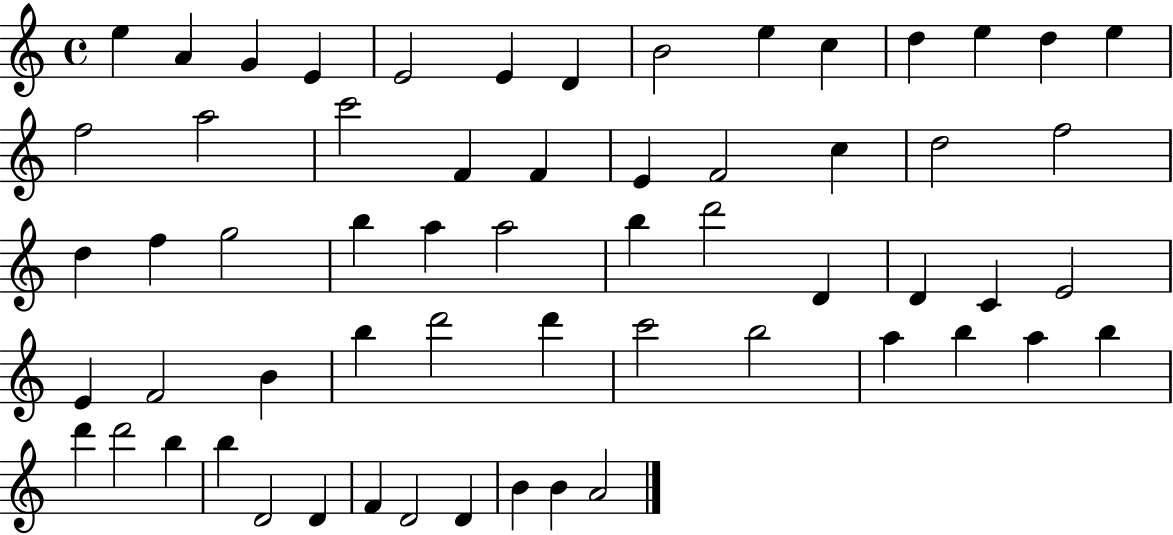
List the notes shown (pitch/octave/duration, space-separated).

E5/q A4/q G4/q E4/q E4/h E4/q D4/q B4/h E5/q C5/q D5/q E5/q D5/q E5/q F5/h A5/h C6/h F4/q F4/q E4/q F4/h C5/q D5/h F5/h D5/q F5/q G5/h B5/q A5/q A5/h B5/q D6/h D4/q D4/q C4/q E4/h E4/q F4/h B4/q B5/q D6/h D6/q C6/h B5/h A5/q B5/q A5/q B5/q D6/q D6/h B5/q B5/q D4/h D4/q F4/q D4/h D4/q B4/q B4/q A4/h